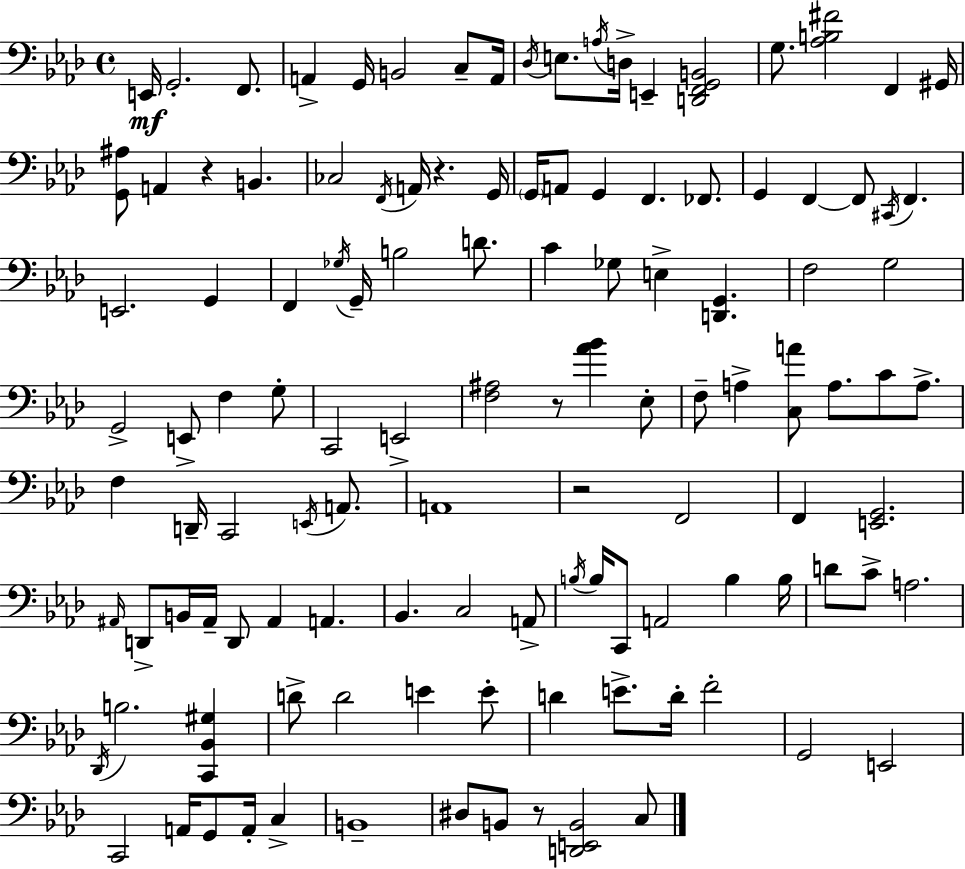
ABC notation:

X:1
T:
M:C
L:1/8
K:Fm clef=bass
!mf!=E,,/2 .G,,6 F,,3/2 | !accent!=A,,2 G,,/2 =B,,4 !tenuto!C, =A,,/2 | {/D,/2} =E,3/2 {/=A,/2} !accent!=D,/2 !tenuto!=E,,2 [=D,,F,,G,,=B,,]4 | G,3/2 [A,=B,^F]4 =F,,2 ^G,,/2 |
[G,,^A,] =A,,2 z2 =B,,3 | _C,4 {/F,,/2} =A,,/2 z3 G,,/2 | G,,/2 =A,, G,,2 F,,3 _F,,3/2 | G,,2 F,,2- F,, {/^C,,/2} F,,3 |
=E,,6 G,,2 | F,,2 {/_G,/2} !tenuto!=G,,/2 =B,4 =D3/2 | C2 _G, !accent!=E,2 [=D,,=G,,]3 | F,4 G,4 |
!accent!G,,4 !accent!=E,, F,2 .G, | C,,4 !accent!=E,,4 | [F,^A,]4 z [_AB]2 .E, | !tenuto!F, !accent!=A,2 [C,=A] =A,3/2 C !accent!=A,3/2 |
F,2 !tenuto!=D,,/2 C,,4 {/=E,,/2} =A,,3/2 | =A,,8 | z4 F,,4 | F,,2 [=E,,G,,]6 |
{^A,,/2} !accent!=D,, =B,,/2 !tenuto!^A,,/2 =D,, ^A,,2 =A,,3 | B,,3 C,4 !accent!=A,, | {/=B,/2} =B,/2 C,, =A,,4 =B,2 =B,/2 | =D !accent!C =A,6 |
{/D,,/2} =B,6 [C,,_B,,^G,]2 | !accent!=D =D4 =E2 .=E | =D2 !accent!=E3/2 .=D/2 .F4 | G,,4 =E,,4 |
C,,4 =A,,/2 G,, .=A,,/2 !accent!C,2 | !tenuto!=B,,8 | ^D, =B,, z [=D,,=E,,=B,,]4 C, |]